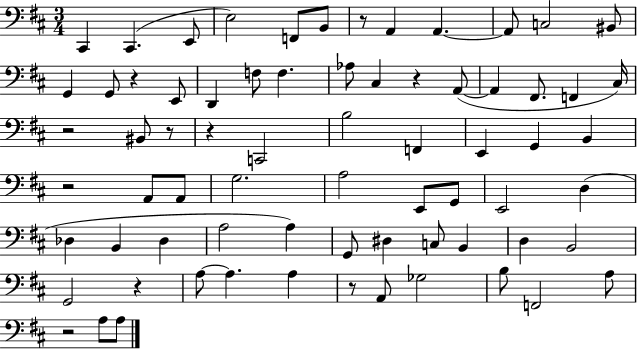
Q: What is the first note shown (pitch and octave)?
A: C#2